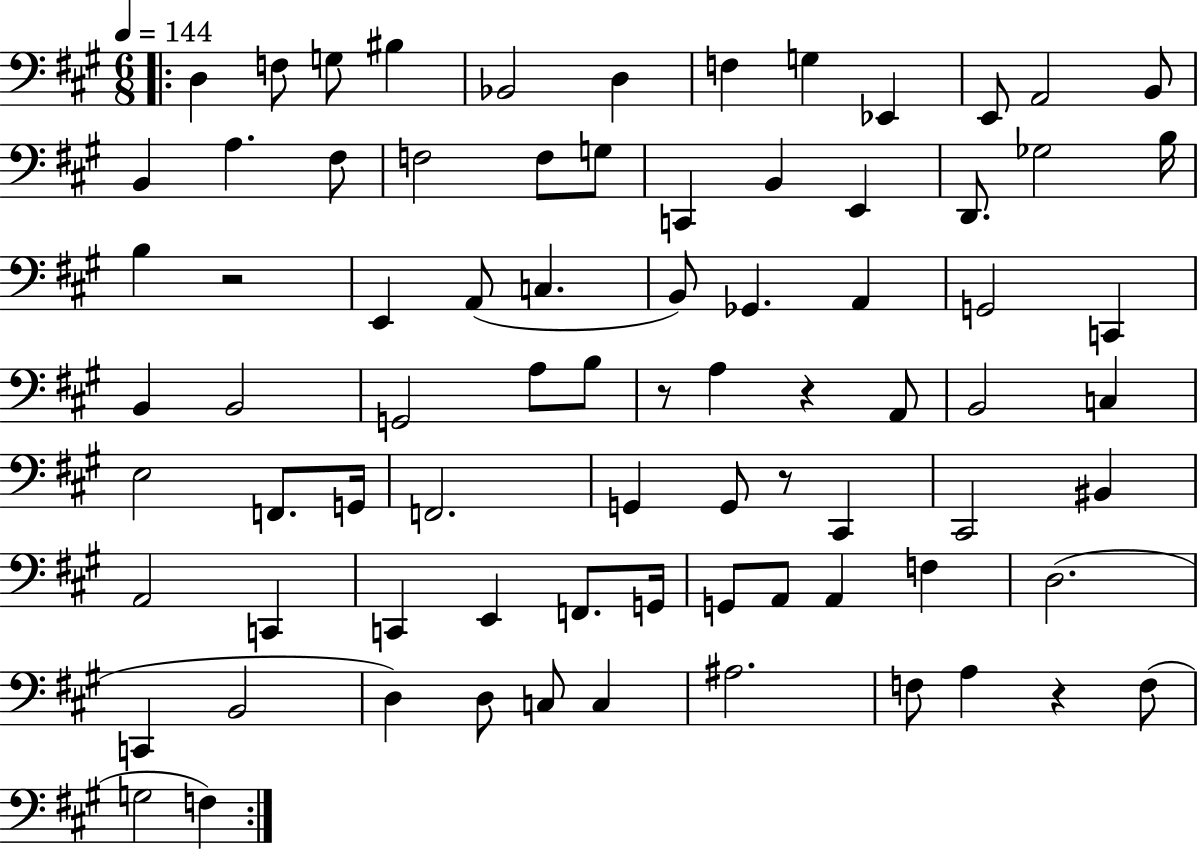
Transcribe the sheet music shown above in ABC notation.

X:1
T:
M:6/8
L:1/8
Q:1/4=144
K:A clef=bass
|: D,2 =F, =G, ^B,2 | _B,,4 D,2 | =F,2 =G,2 _E,,2 | E,, A,,4 B,, |
B,,2 A,3 F, | =F,4 =F, =G, | =C,,2 B,,2 E,,2 | D,,3/2 _G,4 B,/2 |
B,2 z4 | E,,2 (A,, =C,3 | B,,) _G,,3 A,,2 | =G,,4 =C,,2 |
B,,2 B,,4 | =G,,4 A, B, | z A,2 z2 A,, | B,,4 =C,2 |
E,4 =F,,3/2 =G,,/2 | =F,,6 | =G,,2 =G,, z C,,2 | C,,4 ^B,,2 |
A,,4 =C,,2 | =C,,2 E,,2 =F,,3/2 =G,,/2 | =G,, A,, A,,2 =F,2 | (D,6 |
=C,,2 B,,4 | D,2) D, =C, =C,2 | ^A,6 | =F, A,2 z2 (=F, |
=G,4 =F,2) :|